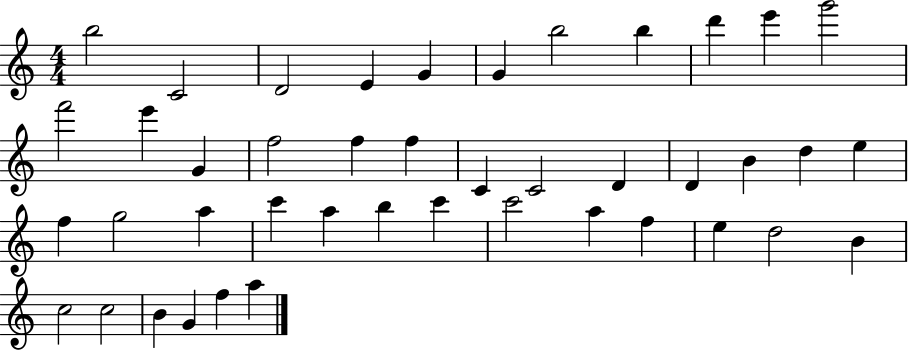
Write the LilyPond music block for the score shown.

{
  \clef treble
  \numericTimeSignature
  \time 4/4
  \key c \major
  b''2 c'2 | d'2 e'4 g'4 | g'4 b''2 b''4 | d'''4 e'''4 g'''2 | \break f'''2 e'''4 g'4 | f''2 f''4 f''4 | c'4 c'2 d'4 | d'4 b'4 d''4 e''4 | \break f''4 g''2 a''4 | c'''4 a''4 b''4 c'''4 | c'''2 a''4 f''4 | e''4 d''2 b'4 | \break c''2 c''2 | b'4 g'4 f''4 a''4 | \bar "|."
}